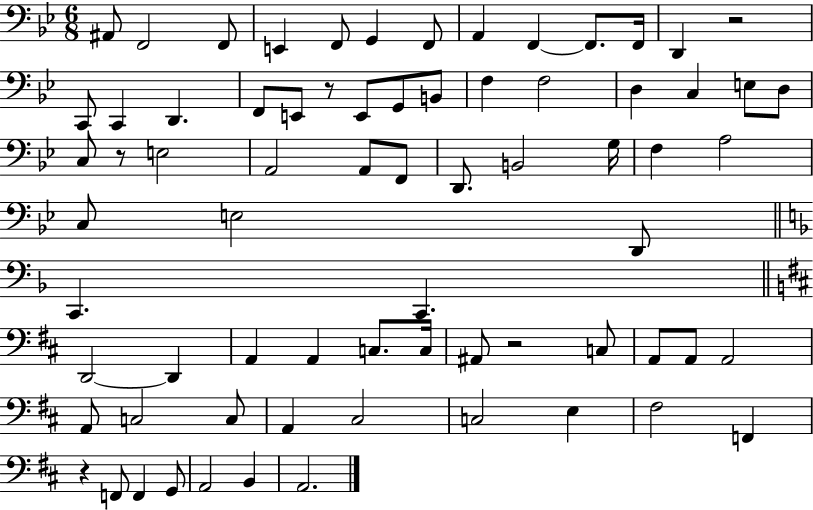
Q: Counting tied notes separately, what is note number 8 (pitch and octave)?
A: A2